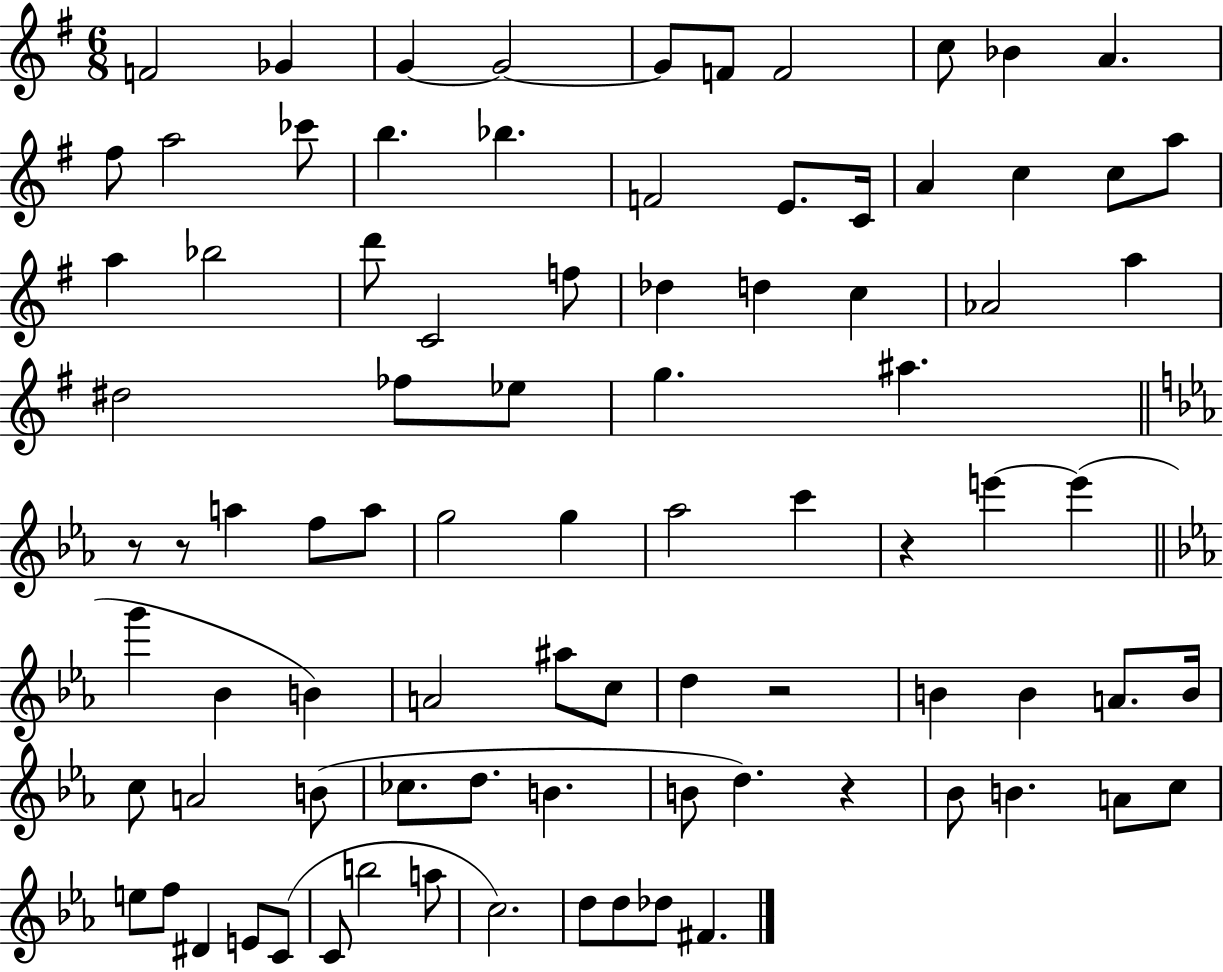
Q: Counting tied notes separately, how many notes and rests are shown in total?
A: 87